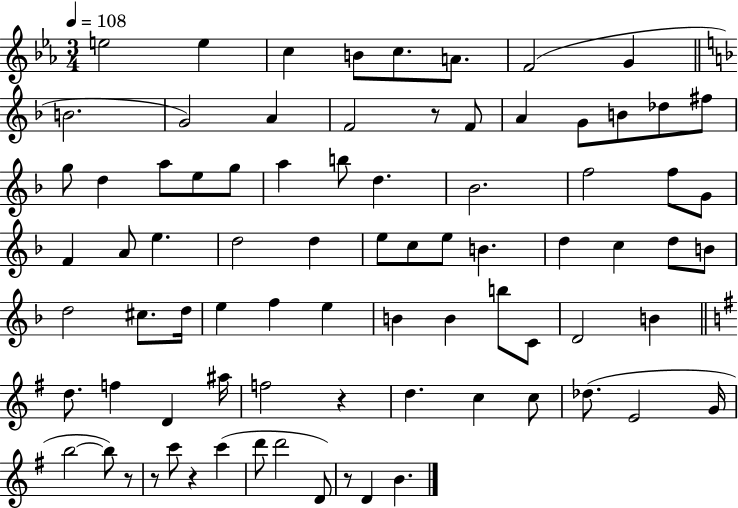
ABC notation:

X:1
T:
M:3/4
L:1/8
Q:1/4=108
K:Eb
=e4 =e2 | c2 =B c3/2 =A3/2 | (F4 G2 ||
K:F
=B6 | G4) A2 | F4 z F | A2 G =B _d ^f |
g d2 a e g | a2 =b d3 | B6 | f4 f G |
F2 A e3 | d4 d2 | e c e =B3 | d2 c2 d =B |
d4 ^c3/2 d/2 | e2 f2 e2 | =B2 =B2 =b C | D4 =B2 ||
K:G
d3/2 =f2 D2 ^a/2 | =f4 z2 | d3 c2 c | (_d3/2 E4 G/2 |
b4- b) z | z c' z2 (c'2 | d' d'4 D) | z D2 B3 |]